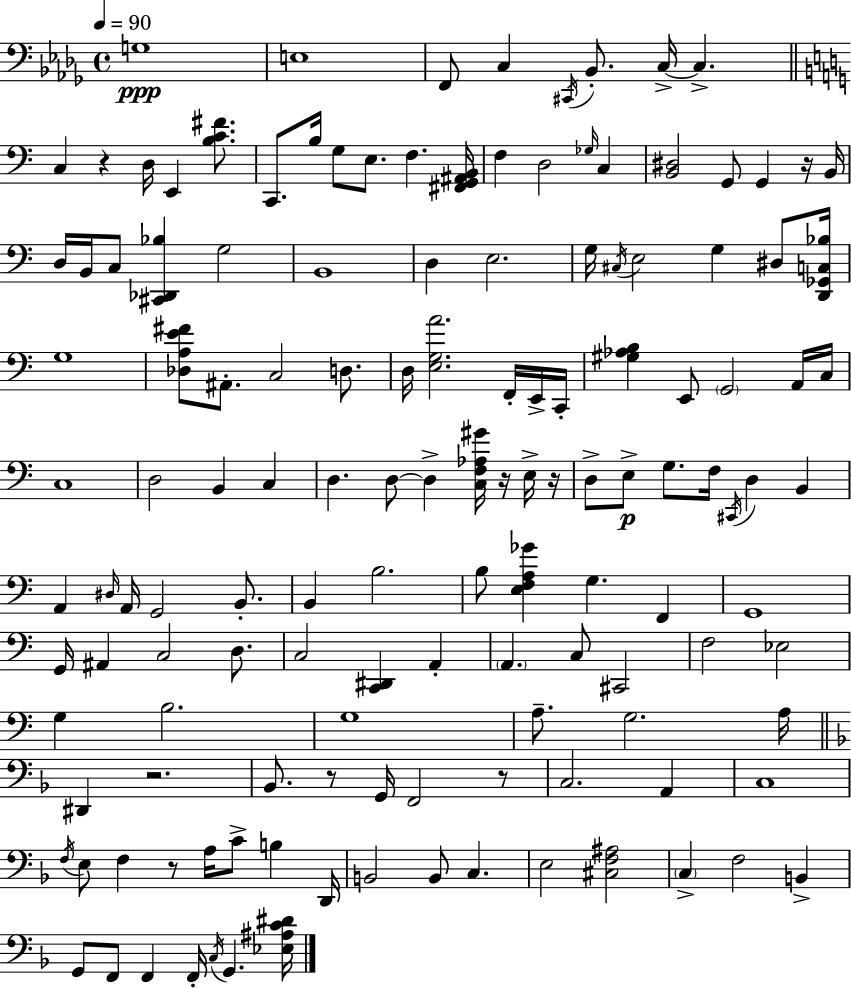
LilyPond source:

{
  \clef bass
  \time 4/4
  \defaultTimeSignature
  \key bes \minor
  \tempo 4 = 90
  g1\ppp | e1 | f,8 c4 \acciaccatura { cis,16 } bes,8.-. c16->~ c4.-> | \bar "||" \break \key c \major c4 r4 d16 e,4 <b c' fis'>8. | c,8. b16 g8 e8. f4. <fis, g, ais, b,>16 | f4 d2 \grace { ges16 } c4 | <b, dis>2 g,8 g,4 r16 b,16 | \break d16 b,16 c8 <cis, des, bes>4 g2 | b,1 | d4 e2. | g16 \acciaccatura { cis16 } e2 g4 dis8 <d, ges, c bes>16 | \break g1 | <des a e' fis'>8 ais,8.-. c2 d8. | d16 <e g a'>2. f,16-. e,16-> c,16-. | <gis aes b>4 e,8 \parenthesize g,2 a,16 c16 | \break c1 | d2 b,4 c4 | d4. d8~ d4-> <c f aes gis'>16 r16 e16-> r16 | d8-> e8->\p g8. f16 \acciaccatura { cis,16 } d4 b,4 | \break a,4 \grace { dis16 } a,16 g,2 b,8.-. | b,4 b2. | b8 <e f a ges'>4 g4. f,4 | g,1 | \break g,16 ais,4 c2 d8. | c2 <c, dis,>4 a,4-. | \parenthesize a,4. c8 cis,2 | f2 ees2 | \break g4 b2. | g1 | a8.-- g2. a16 | \bar "||" \break \key d \minor dis,4 r2. | bes,8. r8 g,16 f,2 r8 | c2. a,4 | c1 | \break \acciaccatura { f16 } e8 f4 r8 a16 c'8-> b4 d,16 | b,2 b,8 c4. | e2 <cis f ais>2 | \parenthesize c4-> f2 b,4-> | \break g,8 f,8 f,4 f,16-. \acciaccatura { c16 } g,4. <ees ais c' dis'>16 | \bar "|."
}